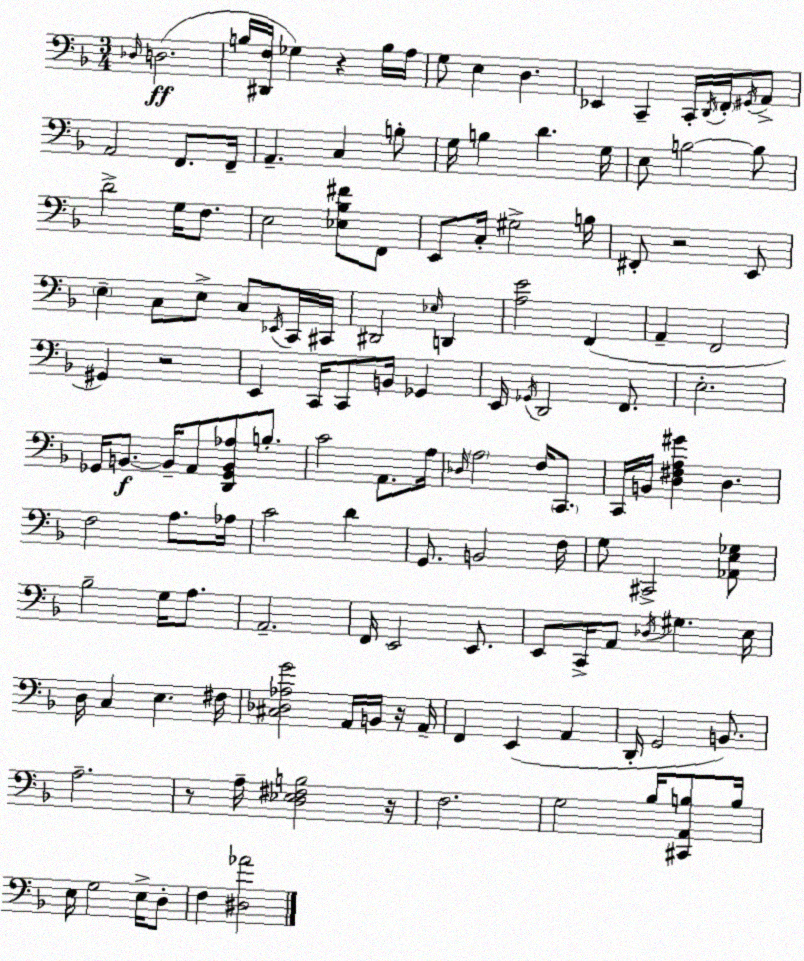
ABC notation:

X:1
T:
M:3/4
L:1/8
K:F clef=bass
{_D,/2} (!ff!=D,6 | =B,/2 [^D,,F,]/2 _G,2) z2 =B,/2 A,/2 | G, E,2 D,3 | _E,,2 !tenuto!C,,2 .C,,/2 {/D,,/2} .F,,/2 {/^G,,/2} !accent!A,, |
A,,4 F,,3/2 !tenuto!F,,/2 | !tenuto!A,,3 C,2 .=B, | G,/2 =B,2 D3 G,/2 | E, =B,4- =B, |
!accent!D4 G,/2 F,3/2 | E,4 [_E,B,^F] =F,, | E,, .C,/2 !accent!^G,4 =B,/2 | .^F,, z4 E,, |
!tenuto!E,2 C, !accent!E, C, {/_E,,/2} C,,/2 ^C,,/2 | ^D,,4 {_E,/2} =D,,2 | [A,E]4 (F,,2 | !tenuto!A,,2 F,,4 |
^G,,2) z4 | E,,2 C,,/2 C,, =B,,/2 _G,,2 | E,,/2 {/_G,,/2} D,,4 F,,3/2 | .E,6 |
_G,,/2 !f!=B,,3/2- !tenuto!=B,,/2 A,, [D,,_G,,=B,,_A,] .=B,3/2 | C4 A,,3/2 A,/2 | {_D,/2} A,4 F,/2 C,,3/2 | C,,/2 =B,,/2 [D,^F,A,^G]2 D,3 |
F,4 A,3/2 _A,/2 | C4 D2 | G,,3/2 =B,,4 F,/2 | G, !accent!^C,,4 [_A,,E,_G,] |
!tenuto!B,4 G,/2 A,3/2 | !tenuto!A,,6 | F,,/2 E,,4 E,,3/2 | E,, !accent!C,,/2 A,, {/_D,/2} ^G,3 E,/2 |
D,/2 C,2 E,3 ^F,/2 | [^C,_D,_A,G]4 =A,,/2 =B,,/2 z/2 !tenuto!=A,,/2 | F,,2 (E,,2 A,,2 | .D,,/2 G,,4 =B,,3/2) |
!tenuto!A,6 | z !tenuto!A,/2 [D,_E,^F,=B,]4 z/2 | F,6 | G,4 B,/2 [^C,,A,,=B,] =B,/2 |
E,/2 G,4 !accent!E,/2 .D, | F,2 [^D,_A]4 |]